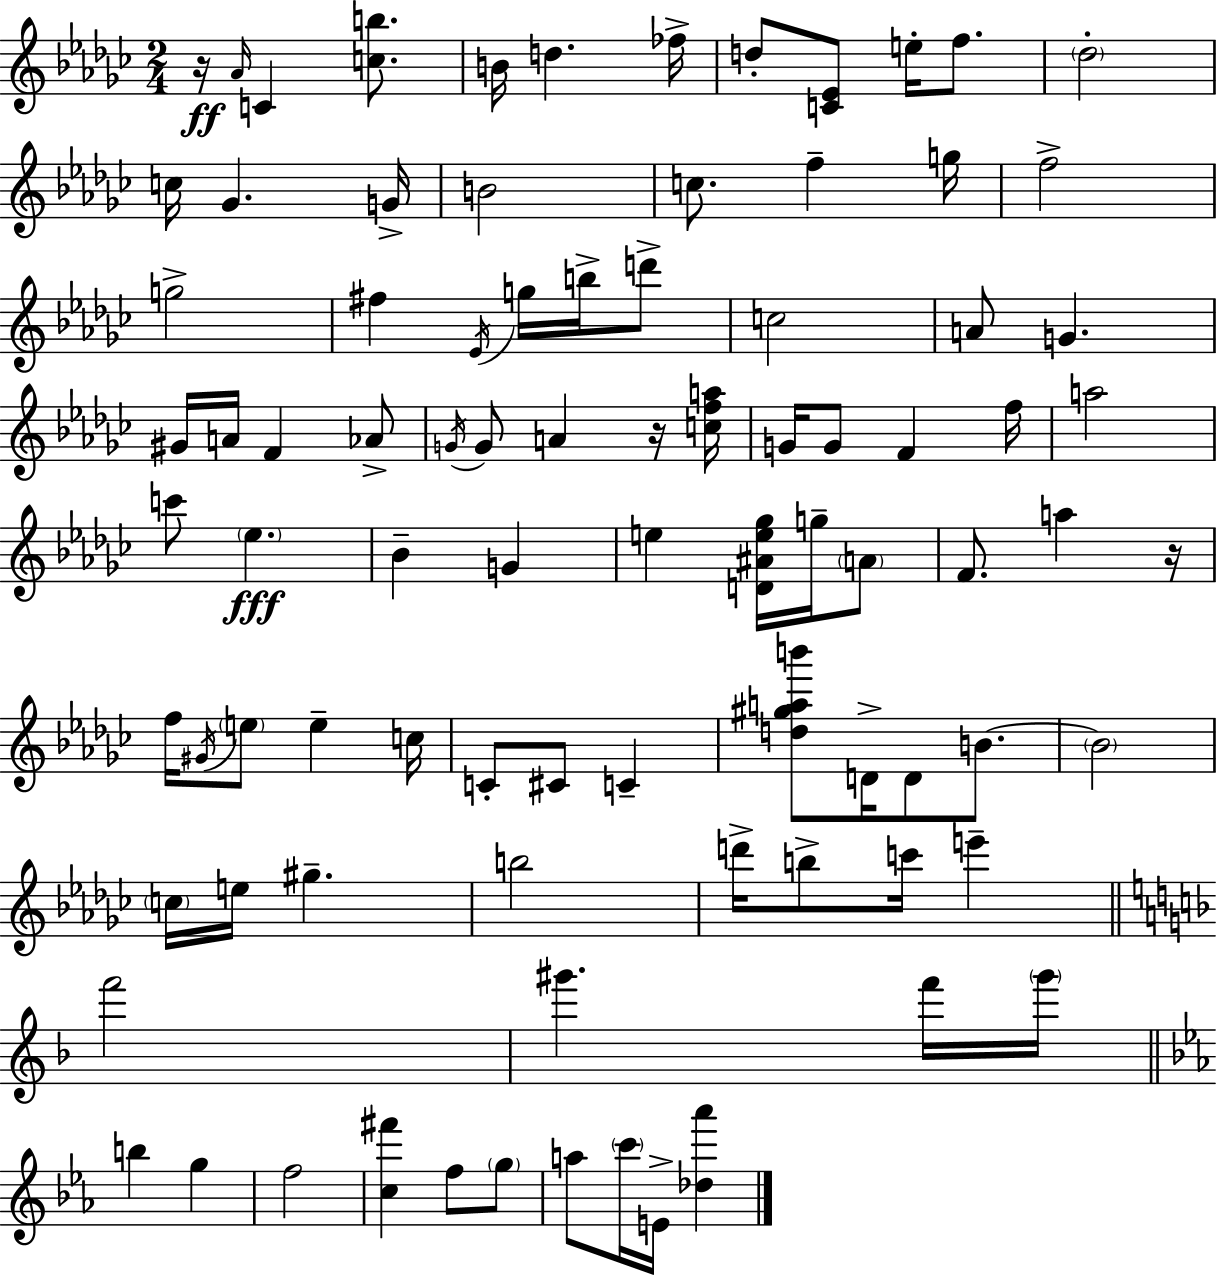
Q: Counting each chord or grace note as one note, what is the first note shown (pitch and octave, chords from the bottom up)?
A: Ab4